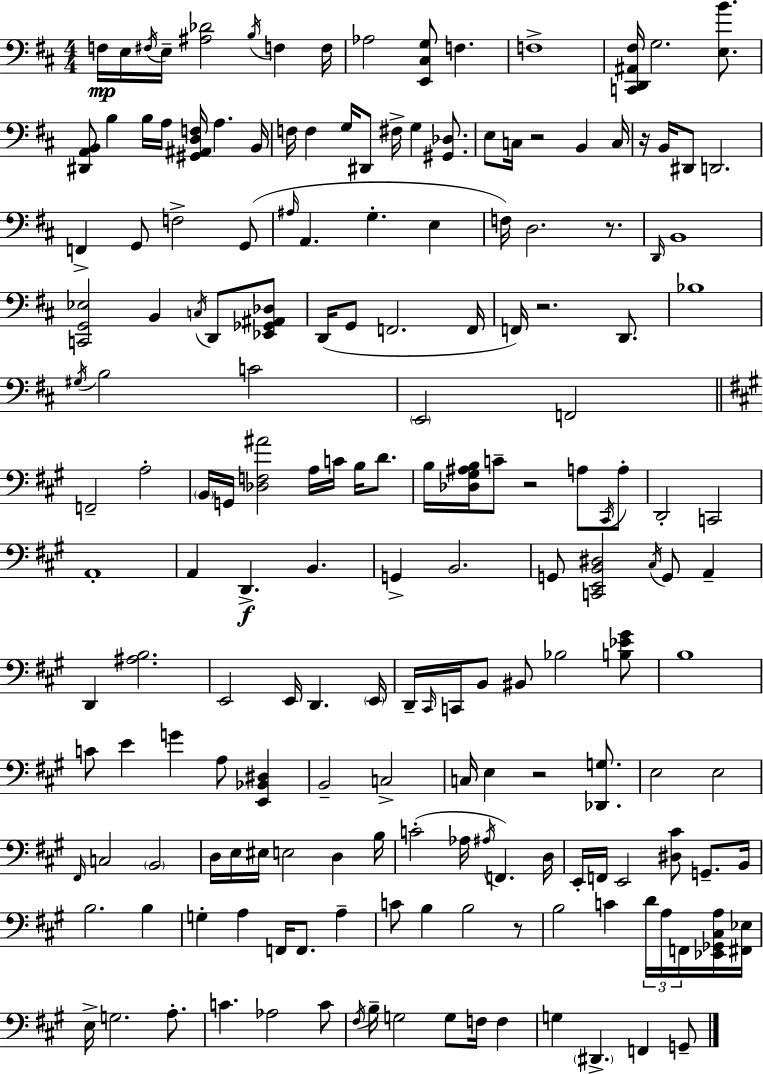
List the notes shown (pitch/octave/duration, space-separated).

F3/s E3/s {F#3/s} E3/s [A#3,Db4]/h {B3/s} F3/q F3/s Ab3/h [E2,C#3,G3]/e F3/q. F3/w [C2,D2,A#2,F#3]/s G3/h. [E3,B4]/e. [D#2,A2,B2]/e B3/q B3/s A3/s [G#2,A#2,D3,F3]/s A3/q. B2/s F3/s F3/q G3/s D#2/e F#3/s G3/q [G#2,Db3]/e. E3/e C3/s R/h B2/q C3/s R/s B2/s D#2/e D2/h. F2/q G2/e F3/h G2/e {A#3/s} A2/q. G3/q. E3/q F3/s D3/h. R/e. {D2/s} B2/w [C2,G2,Eb3]/h B2/q {C3/s} D2/e [Eb2,Gb2,A#2,Db3]/e D2/s G2/e F2/h. F2/s F2/s R/h. D2/e. Bb3/w {G#3/s} B3/h C4/h E2/h F2/h F2/h A3/h B2/s G2/s [Db3,F3,A#4]/h A3/s C4/s B3/s D4/e. B3/s [Db3,G#3,A#3,B3]/s C4/e R/h A3/e {C#2/s} A3/e D2/h C2/h A2/w A2/q D2/q. B2/q. G2/q B2/h. G2/e [C2,E2,B2,D#3]/h {C#3/s} G2/e A2/q D2/q [A#3,B3]/h. E2/h E2/s D2/q. E2/s D2/s {C#2/s} C2/s B2/e B#2/e Bb3/h [B3,Eb4,G#4]/e B3/w C4/e E4/q G4/q A3/e [E2,Bb2,D#3]/q B2/h C3/h C3/s E3/q R/h [Db2,G3]/e. E3/h E3/h {F#2/s} C3/h B2/h D3/s E3/s E#3/s E3/h D3/q B3/s C4/h Ab3/s {A#3/s} F2/q. D3/s E2/s F2/s E2/h [D#3,C#4]/e G2/e. B2/s B3/h. B3/q G3/q A3/q F2/s F2/e. A3/q C4/e B3/q B3/h R/e B3/h C4/q 3(D4/s A3/s F2/s) [Eb2,Gb2,C#3,A3]/s [F#2,Eb3]/s E3/s G3/h. A3/e. C4/q. Ab3/h C4/e {F#3/s} B3/s G3/h G3/e F3/s F3/q G3/q D#2/q. F2/q G2/e